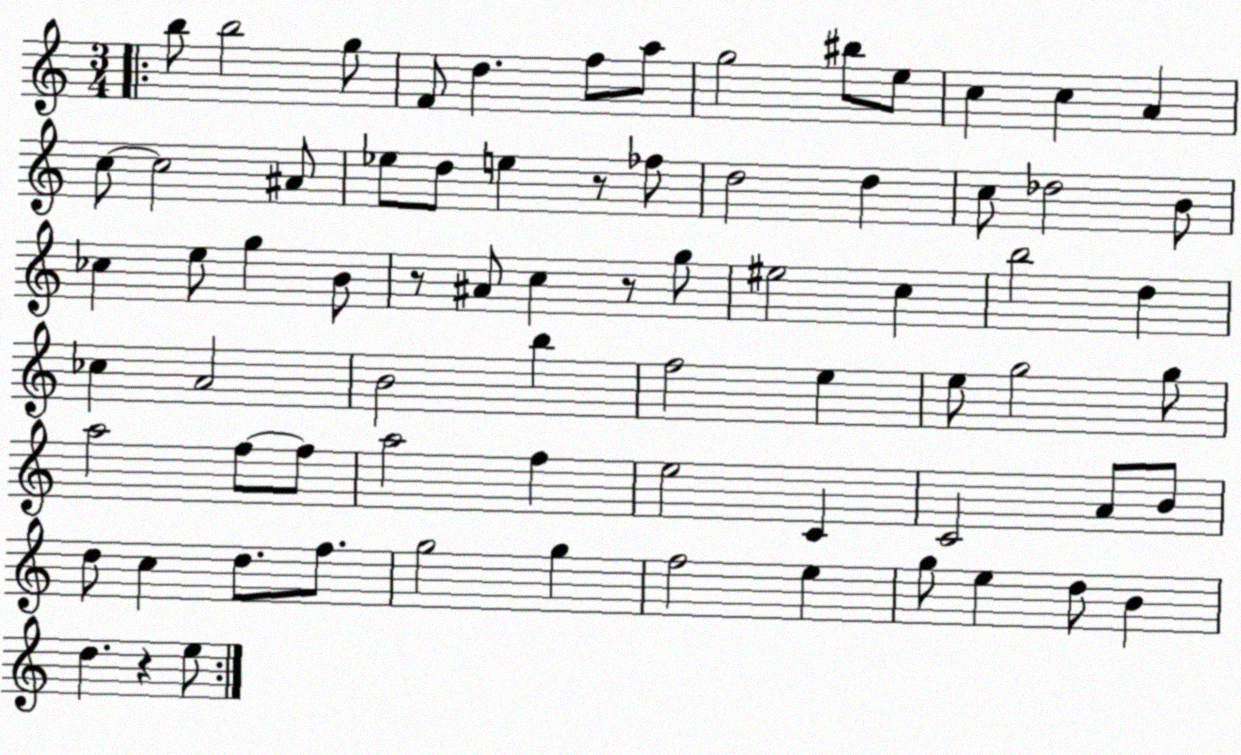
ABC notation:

X:1
T:
M:3/4
L:1/8
K:C
|: b b4 g | F d3 f a | g4 ^b e | c2 c2 A2 |
c- c4 ^A | _e d =e2 z _f | d4 d2 | c _d4 B |
_c2 e g2 B | z ^A c2 z g | ^e4 c2 | b4 d2 |
_c2 A4 | B4 b2 | f4 e2 | e g4 g |
a4 f- f | a4 f2 | e4 C2 | C4 A B |
d c2 d3/2 f3/2 | g4 g2 | f4 e2 | g e2 d B2 |
d3 z2 e :|